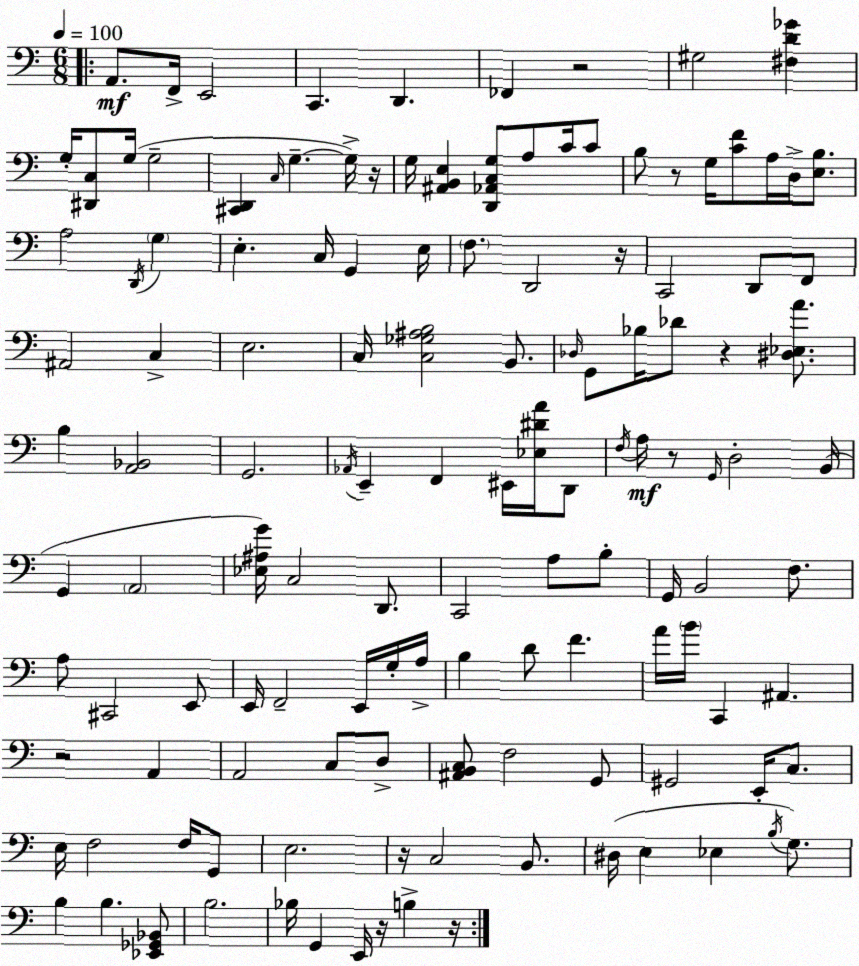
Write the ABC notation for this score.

X:1
T:
M:6/8
L:1/8
Q:1/4=100
K:Am clef=bass
|: !mf!A,,3/2 !accent!F,,/2 E,,4 | C,,3 D,,3 | _F,,2 z4 | ^G,4 [^F,D_G]2 |
.G,/2 [^D,,C,] (G,/2 !tenuto!G,4 | [^C,,D,,]2 {=C,/2} !tenuto!G,3- !accent!G,/2) z/2 | G,/2 [^A,,B,,E,]2 [D,,_A,,C,G,] =A, C/2 C | B, z G,/2 [CF] A,/2 !accent!D,/2 [E,B,]3/2 |
A,4 {/D,,/2} G,2 | .E,3 C,/2 G,,2 E,/2 | F,3/2 D,,4 z/2 | C,,4 D,, F,, |
^A,,4 !accent!C,2 | E,6 | C,/2 [C,_G,^A,B,]4 B,,3/2 | {_D,/2} G,, _B,/2 _D z2 [^D,_E,A]3/2 |
B,2 [A,,_B,,]4 | G,,6 | {/_A,,/2} !tenuto!E,,2 F,,2 ^E,,/2 [_E,^D=A]/2 =D,, | {/F,/2} !mf!A,/2 z {G,,/2} .D,4 (B,,/2 |
G,,2 A,,4 | [_E,^A,G]/2) C,4 D,,3/2 | C,,4 A, .B, | G,,/2 B,,4 F,3/2 |
A, ^C,,4 E,, | E,,/2 !tenuto!F,,4 E,,/2 .G,/2 !accent!A,/2 | B,2 D F3 | A/2 B/2 C,,2 ^A,,3 |
z4 A,,2 | A,,4 C, !accent!D, | [^A,,B,,C,] F,4 G,, | ^G,,4 .E,,/2 C,3/2 |
E,/2 F,4 F,/2 G,, | E,6 | z/2 C,4 B,,3/2 | (^D,/2 E,2 _E,2 {/B,/2} G,3/2) |
B,2 B,3 [_E,,_G,,_B,,] | B,6 | _B,/2 G,,2 E,,/2 z/2 !accent!=B,2 z/2 :|